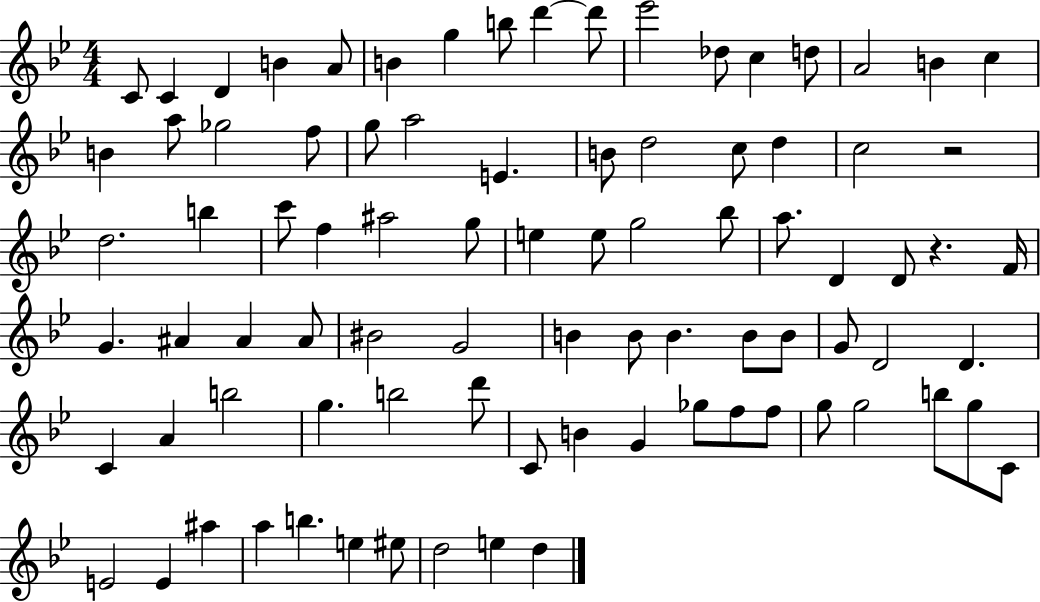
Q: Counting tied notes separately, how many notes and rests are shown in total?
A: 86